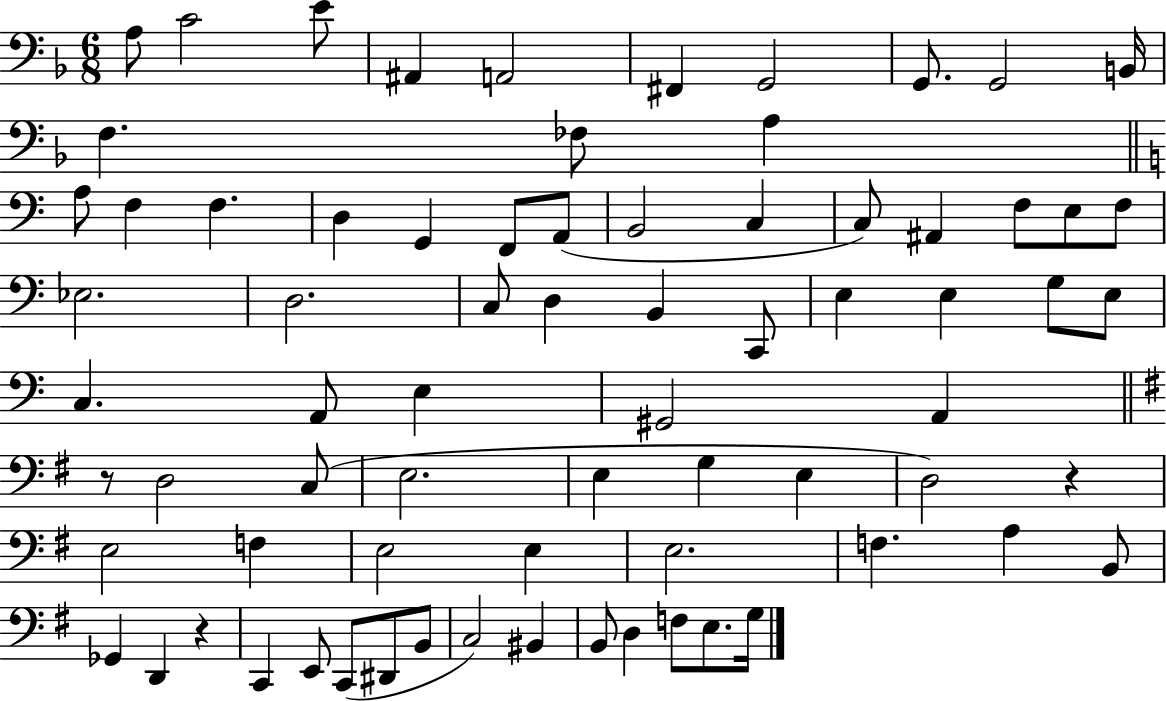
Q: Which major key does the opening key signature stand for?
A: F major